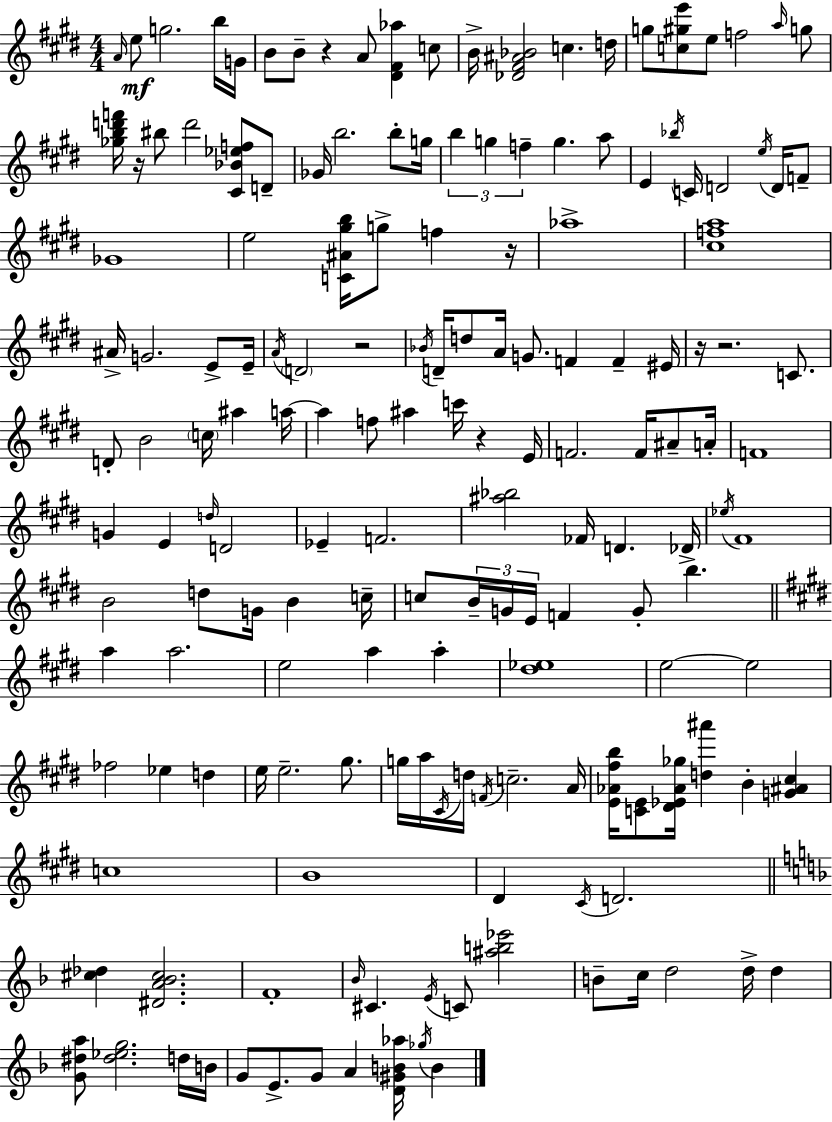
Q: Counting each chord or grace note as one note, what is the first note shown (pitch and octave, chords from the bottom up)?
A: A4